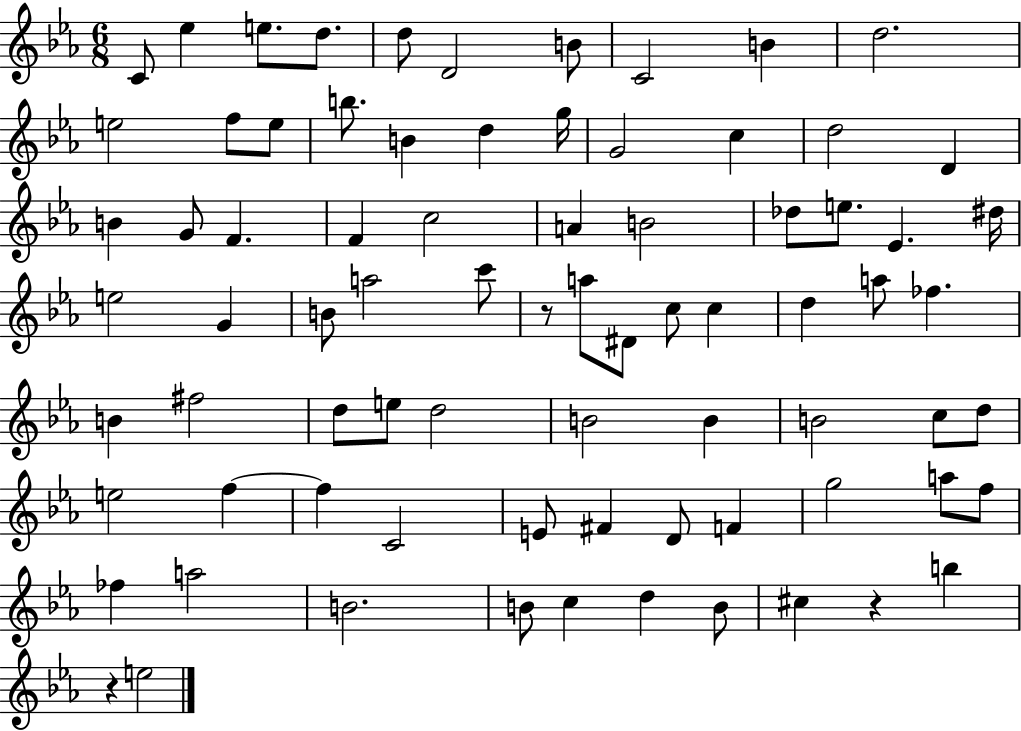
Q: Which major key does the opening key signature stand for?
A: Eb major